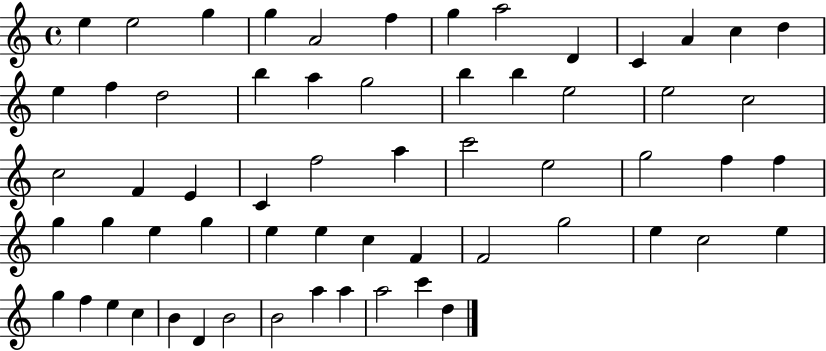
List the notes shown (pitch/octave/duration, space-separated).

E5/q E5/h G5/q G5/q A4/h F5/q G5/q A5/h D4/q C4/q A4/q C5/q D5/q E5/q F5/q D5/h B5/q A5/q G5/h B5/q B5/q E5/h E5/h C5/h C5/h F4/q E4/q C4/q F5/h A5/q C6/h E5/h G5/h F5/q F5/q G5/q G5/q E5/q G5/q E5/q E5/q C5/q F4/q F4/h G5/h E5/q C5/h E5/q G5/q F5/q E5/q C5/q B4/q D4/q B4/h B4/h A5/q A5/q A5/h C6/q D5/q